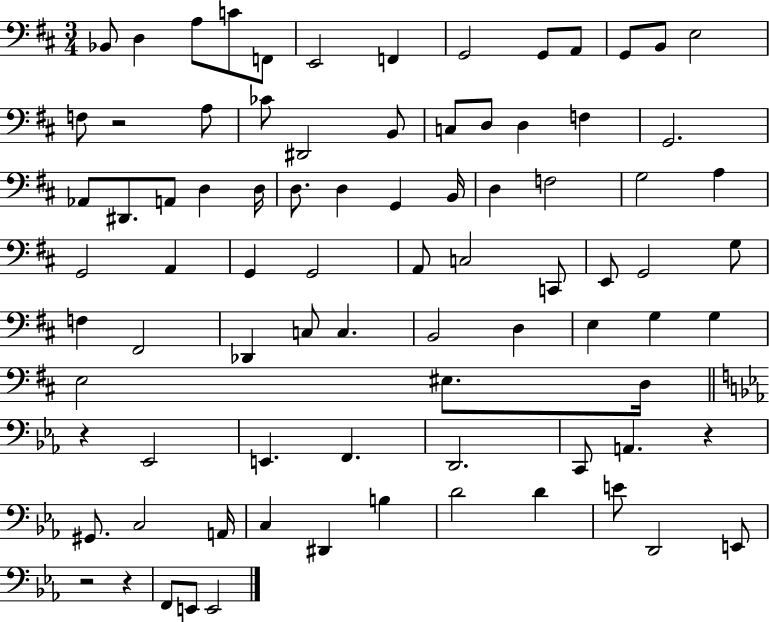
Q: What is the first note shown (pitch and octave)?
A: Bb2